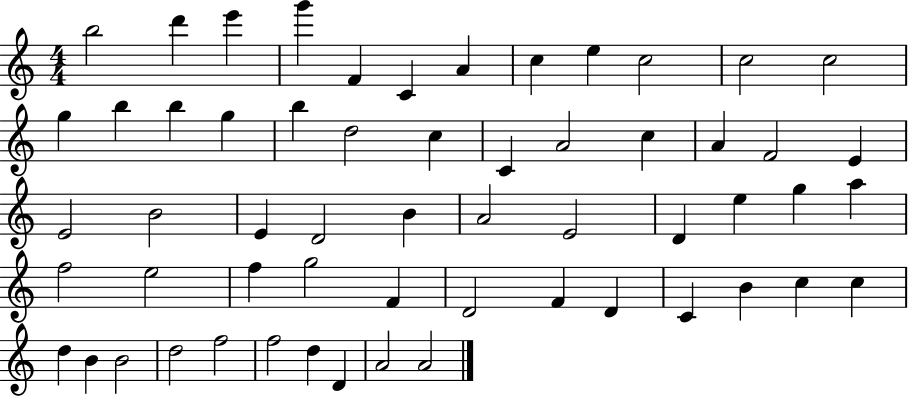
X:1
T:
M:4/4
L:1/8
K:C
b4 d'2 e'2 | g'2 F2 C2 A2 | c2 e2 c4 | c4 c4 |
g2 b2 b2 g2 | b2 d4 c2 | C2 A4 c2 | A2 F4 E2 |
E4 B4 | E2 D4 B2 | A4 E4 | D2 e2 g2 a2 |
f4 e4 | f2 g4 F2 | D4 F2 D2 | C2 B2 c2 c2 |
d2 B2 B4 | d4 f4 | f4 d2 D2 | A4 A4 |]